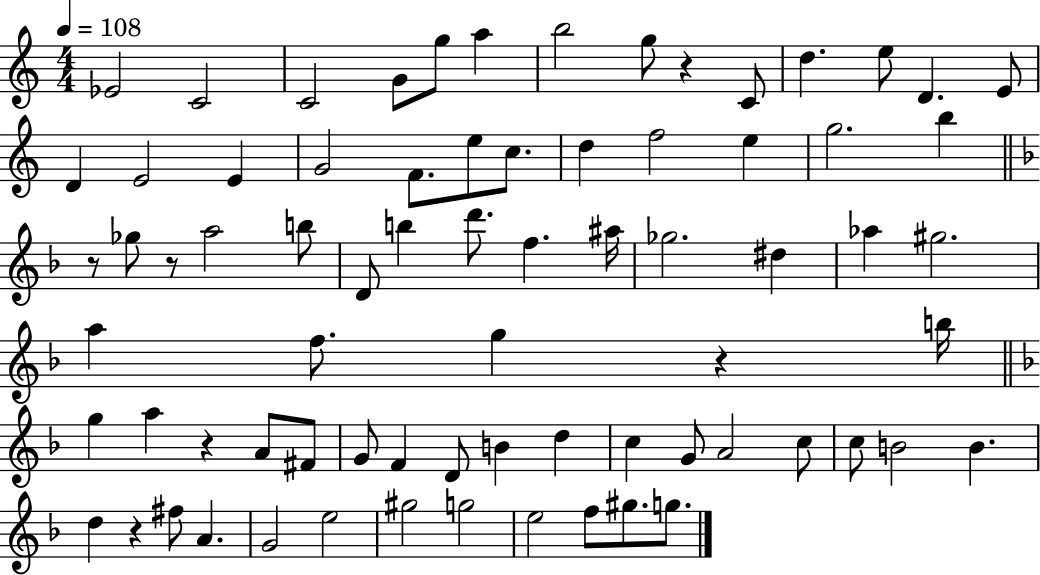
{
  \clef treble
  \numericTimeSignature
  \time 4/4
  \key c \major
  \tempo 4 = 108
  ees'2 c'2 | c'2 g'8 g''8 a''4 | b''2 g''8 r4 c'8 | d''4. e''8 d'4. e'8 | \break d'4 e'2 e'4 | g'2 f'8. e''8 c''8. | d''4 f''2 e''4 | g''2. b''4 | \break \bar "||" \break \key f \major r8 ges''8 r8 a''2 b''8 | d'8 b''4 d'''8. f''4. ais''16 | ges''2. dis''4 | aes''4 gis''2. | \break a''4 f''8. g''4 r4 b''16 | \bar "||" \break \key f \major g''4 a''4 r4 a'8 fis'8 | g'8 f'4 d'8 b'4 d''4 | c''4 g'8 a'2 c''8 | c''8 b'2 b'4. | \break d''4 r4 fis''8 a'4. | g'2 e''2 | gis''2 g''2 | e''2 f''8 gis''8. g''8. | \break \bar "|."
}